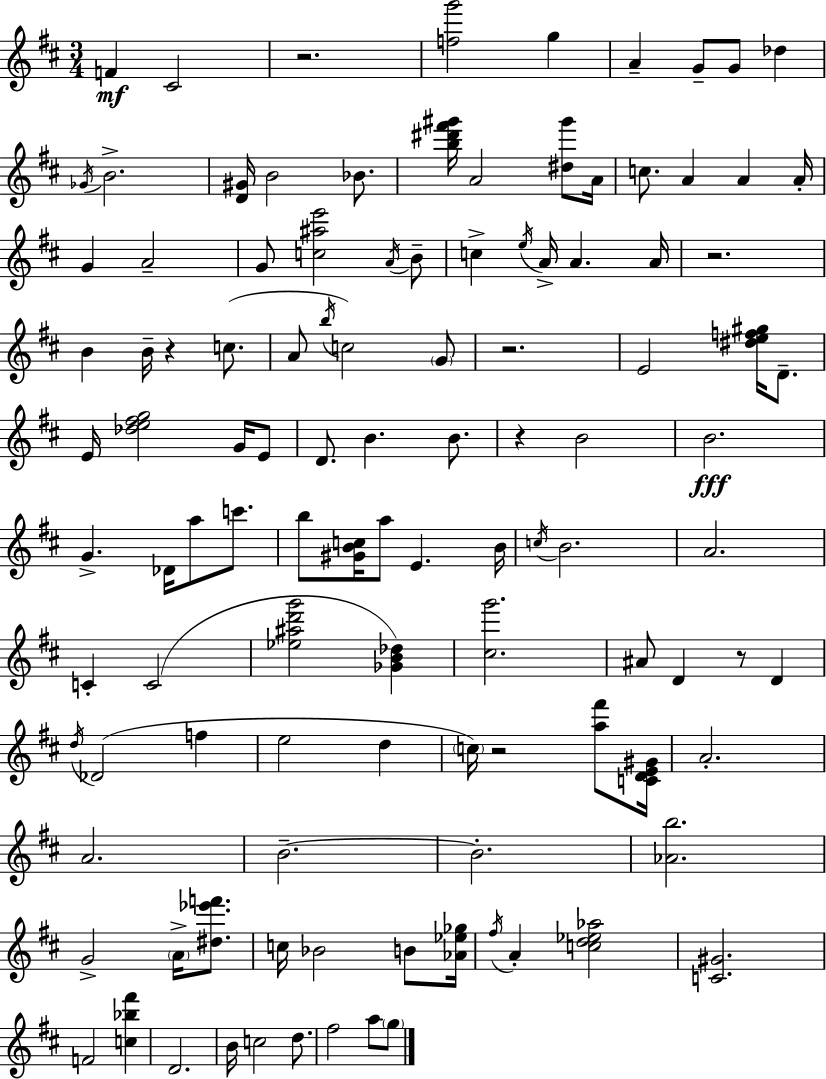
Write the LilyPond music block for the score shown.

{
  \clef treble
  \numericTimeSignature
  \time 3/4
  \key d \major
  f'4\mf cis'2 | r2. | <f'' g'''>2 g''4 | a'4-- g'8-- g'8 des''4 | \break \acciaccatura { ges'16 } b'2.-> | <d' gis'>16 b'2 bes'8. | <b'' dis''' fis''' gis'''>16 a'2 <dis'' gis'''>8 a'16 | c''8. a'4 a'4 a'16-. | \break g'4 a'2-- | g'8 <c'' ais'' e'''>2 \acciaccatura { a'16 } b'8-- | c''4-> \acciaccatura { e''16 } a'16-> a'4. a'16 | r2. | \break b'4 b'16-- r4 c''8.( | a'8 \acciaccatura { b''16 }) c''2 \parenthesize g'8 | r2. | e'2 <dis'' e'' f'' gis''>16 d'8.-- | \break e'16 <des'' e'' fis'' g''>2 g'16 e'8 | d'8. b'4. b'8. | r4 b'2 | b'2.\fff | \break g'4.-> des'16 a''8 c'''8. | b''8 <gis' b' c''>16 a''8 e'4. b'16 | \acciaccatura { c''16 } b'2. | a'2. | \break c'4-. c'2( | <ees'' ais'' d''' g'''>2 <ges' b' des''>4) | <cis'' g'''>2. | ais'8 d'4 r8 d'4 | \break \acciaccatura { d''16 }( des'2 f''4 | e''2 d''4 | \parenthesize c''16) r2 <a'' fis'''>8 <c' d' e' gis'>16 | a'2.-. | \break a'2. | b'2.--~ | b'2.-. | <aes' b''>2. | \break g'2-> \parenthesize a'16-> <dis'' ees''' f'''>8. | c''16 bes'2 b'8 <aes' ees'' ges''>16 | \acciaccatura { fis''16 } a'4-. <c'' d'' ees'' aes''>2 | <c' gis'>2. | \break f'2 <c'' bes'' fis'''>4 | d'2. | b'16 c''2 d''8. | fis''2 a''8 \parenthesize g''8 | \break \bar "|."
}